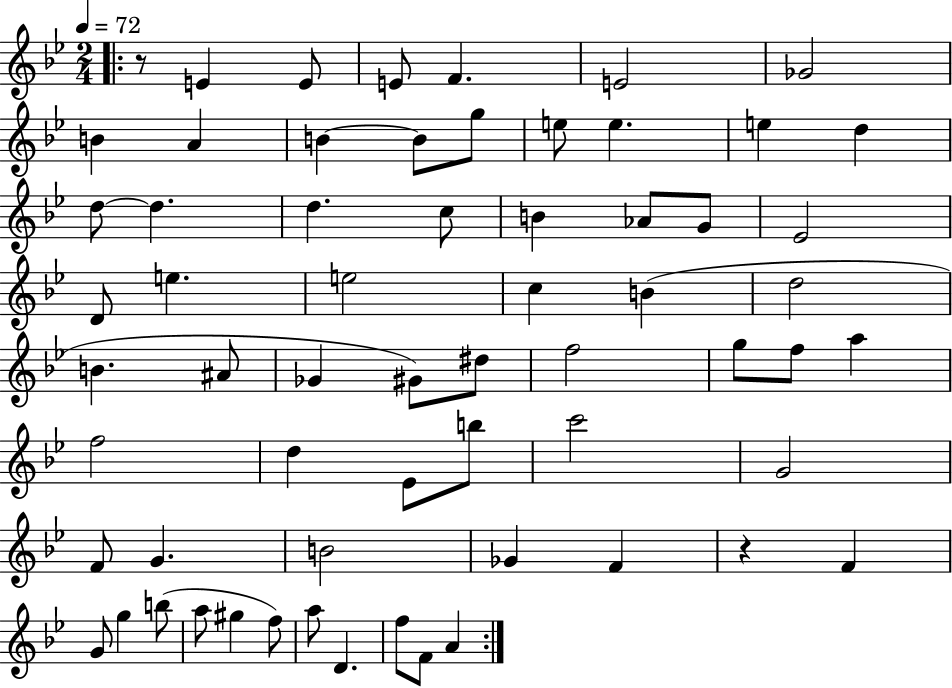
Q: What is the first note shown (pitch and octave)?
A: E4